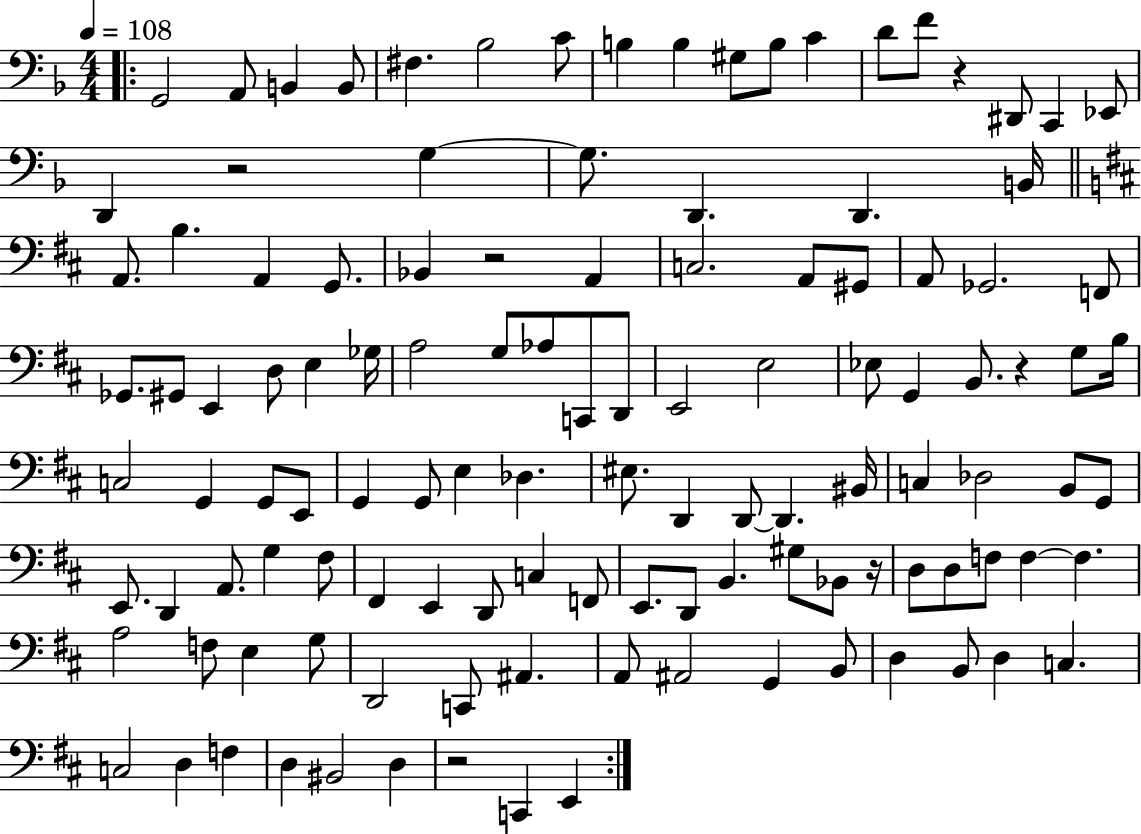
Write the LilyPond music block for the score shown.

{
  \clef bass
  \numericTimeSignature
  \time 4/4
  \key f \major
  \tempo 4 = 108
  \repeat volta 2 { \bar ".|:" g,2 a,8 b,4 b,8 | fis4. bes2 c'8 | b4 b4 gis8 b8 c'4 | d'8 f'8 r4 dis,8 c,4 ees,8 | \break d,4 r2 g4~ | g8. d,4. d,4. b,16 | \bar "||" \break \key d \major a,8. b4. a,4 g,8. | bes,4 r2 a,4 | c2. a,8 gis,8 | a,8 ges,2. f,8 | \break ges,8. gis,8 e,4 d8 e4 ges16 | a2 g8 aes8 c,8 d,8 | e,2 e2 | ees8 g,4 b,8. r4 g8 b16 | \break c2 g,4 g,8 e,8 | g,4 g,8 e4 des4. | eis8. d,4 d,8~ d,4. bis,16 | c4 des2 b,8 g,8 | \break e,8. d,4 a,8. g4 fis8 | fis,4 e,4 d,8 c4 f,8 | e,8. d,8 b,4. gis8 bes,8 r16 | d8 d8 f8 f4~ f4. | \break a2 f8 e4 g8 | d,2 c,8 ais,4. | a,8 ais,2 g,4 b,8 | d4 b,8 d4 c4. | \break c2 d4 f4 | d4 bis,2 d4 | r2 c,4 e,4 | }
}